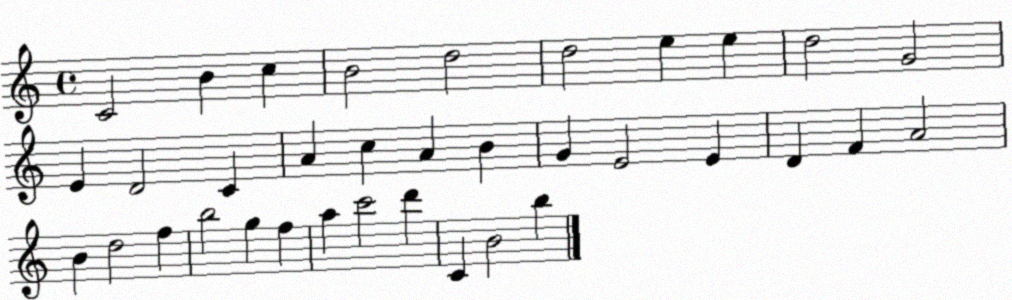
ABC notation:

X:1
T:
M:C
L:1/8
K:C
C4 B2 c2 | B4 d4 | d4 e2 e2 | d4 G4 |
E2 D4 C2 | A2 c2 A2 B2 | G2 E4 E2 | D2 F2 A4 |
B2 d4 f2 | b4 g2 f2 | a2 c'4 d'2 | C2 B4 b2 |]